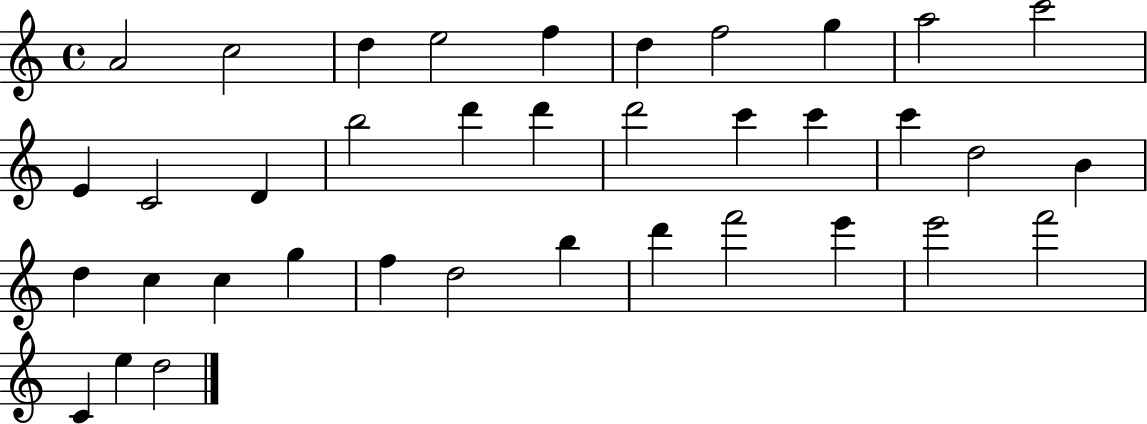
A4/h C5/h D5/q E5/h F5/q D5/q F5/h G5/q A5/h C6/h E4/q C4/h D4/q B5/h D6/q D6/q D6/h C6/q C6/q C6/q D5/h B4/q D5/q C5/q C5/q G5/q F5/q D5/h B5/q D6/q F6/h E6/q E6/h F6/h C4/q E5/q D5/h